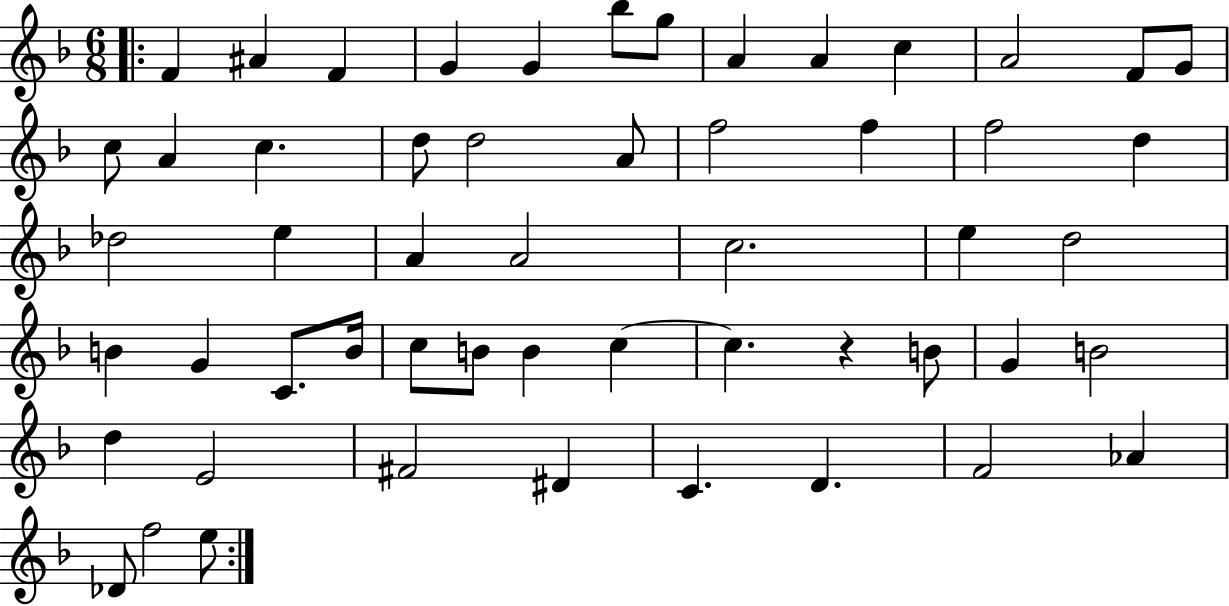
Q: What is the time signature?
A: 6/8